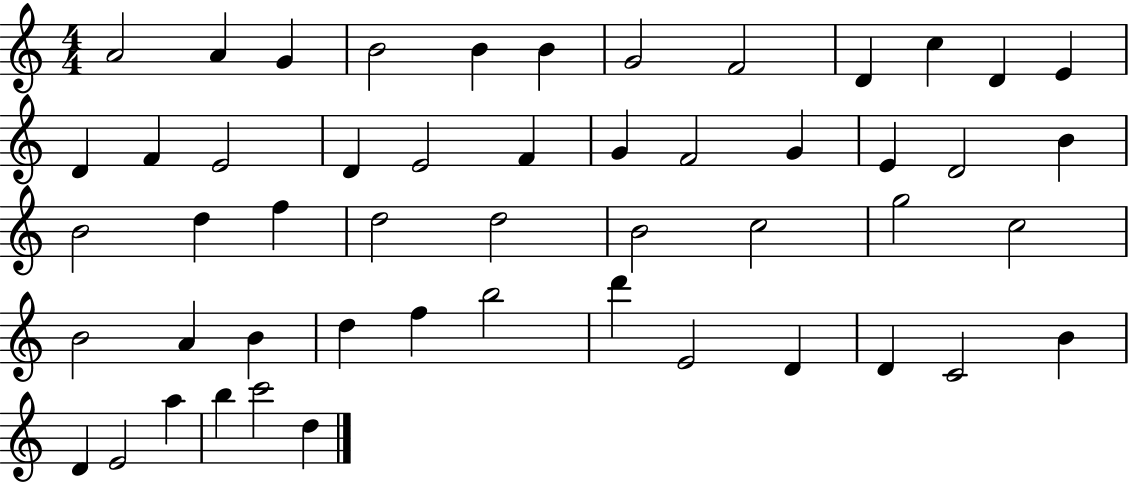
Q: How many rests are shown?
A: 0